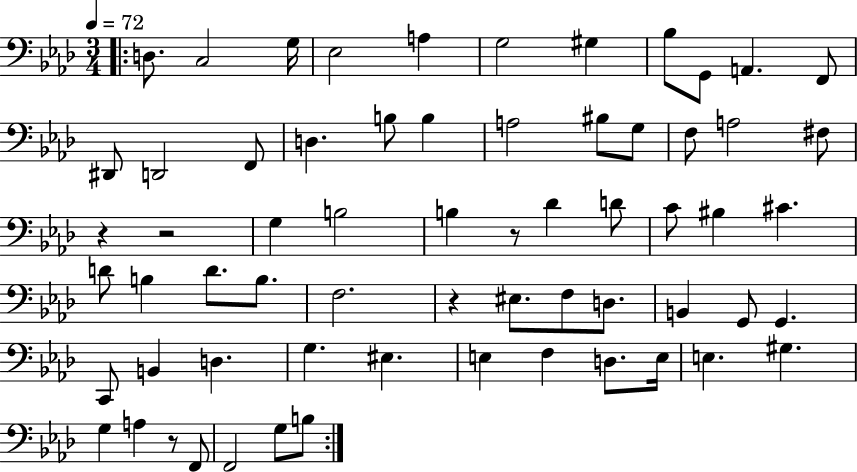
D3/e. C3/h G3/s Eb3/h A3/q G3/h G#3/q Bb3/e G2/e A2/q. F2/e D#2/e D2/h F2/e D3/q. B3/e B3/q A3/h B#3/e G3/e F3/e A3/h F#3/e R/q R/h G3/q B3/h B3/q R/e Db4/q D4/e C4/e B#3/q C#4/q. D4/e B3/q D4/e. B3/e. F3/h. R/q E#3/e. F3/e D3/e. B2/q G2/e G2/q. C2/e B2/q D3/q. G3/q. E#3/q. E3/q F3/q D3/e. E3/s E3/q. G#3/q. G3/q A3/q R/e F2/e F2/h G3/e B3/e